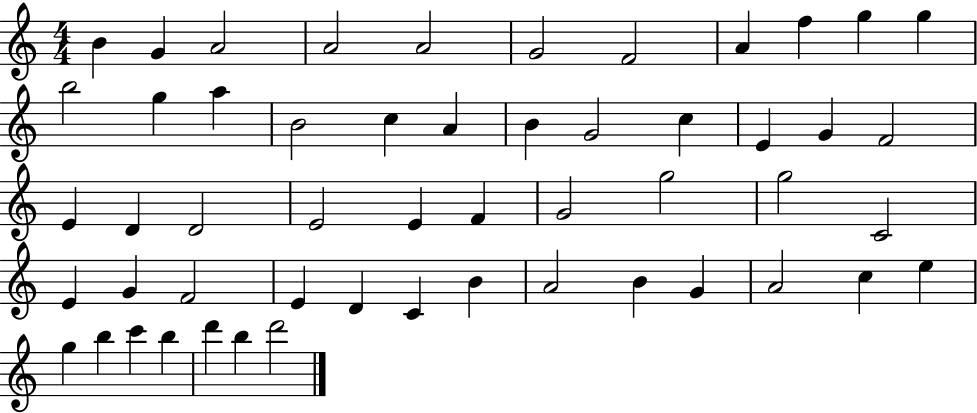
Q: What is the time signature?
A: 4/4